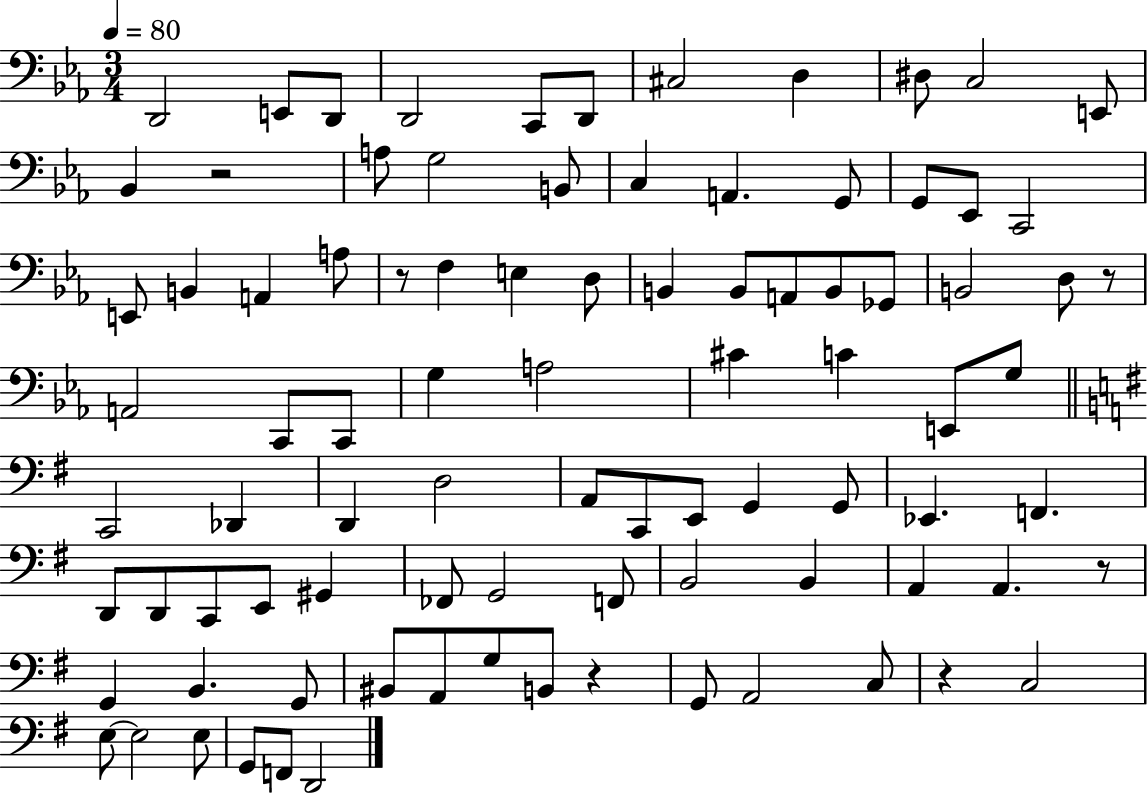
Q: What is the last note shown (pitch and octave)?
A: D2